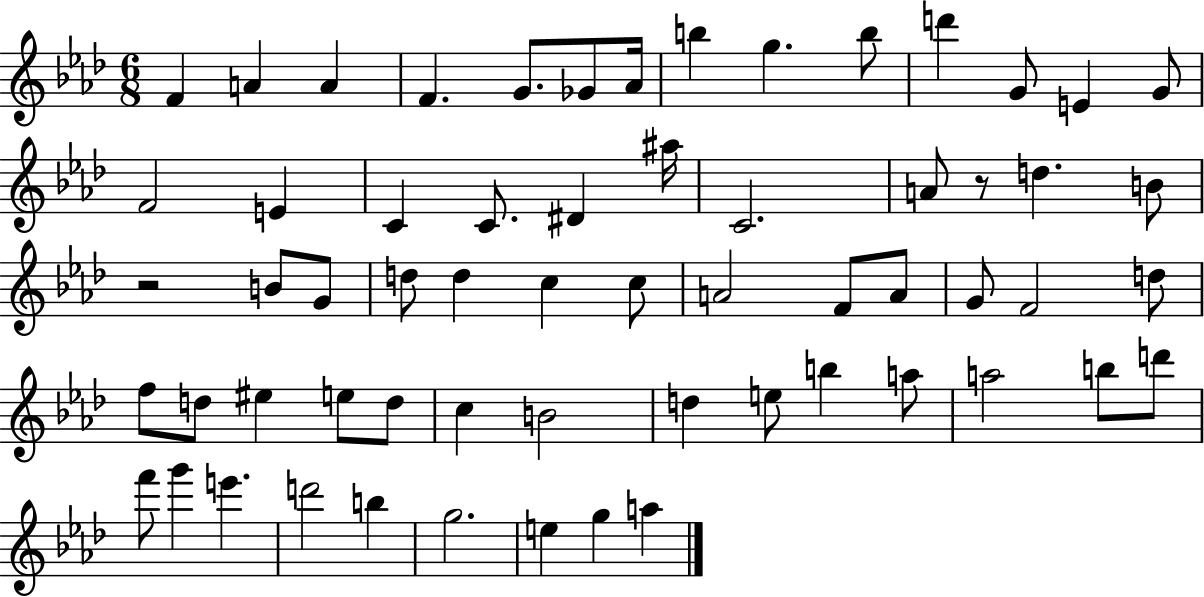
{
  \clef treble
  \numericTimeSignature
  \time 6/8
  \key aes \major
  f'4 a'4 a'4 | f'4. g'8. ges'8 aes'16 | b''4 g''4. b''8 | d'''4 g'8 e'4 g'8 | \break f'2 e'4 | c'4 c'8. dis'4 ais''16 | c'2. | a'8 r8 d''4. b'8 | \break r2 b'8 g'8 | d''8 d''4 c''4 c''8 | a'2 f'8 a'8 | g'8 f'2 d''8 | \break f''8 d''8 eis''4 e''8 d''8 | c''4 b'2 | d''4 e''8 b''4 a''8 | a''2 b''8 d'''8 | \break f'''8 g'''4 e'''4. | d'''2 b''4 | g''2. | e''4 g''4 a''4 | \break \bar "|."
}